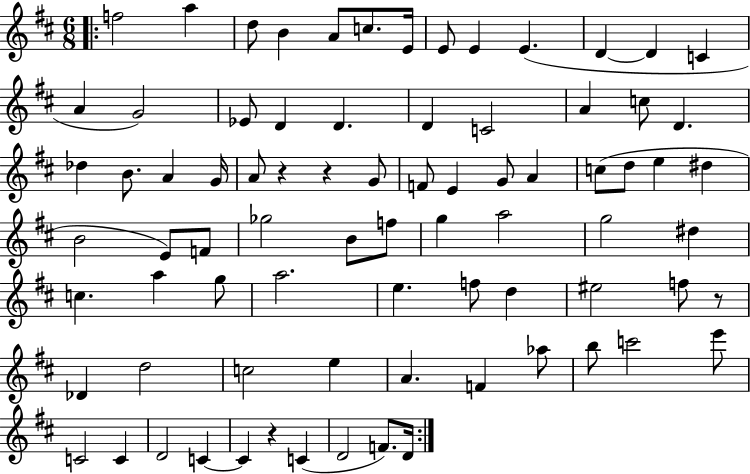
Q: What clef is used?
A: treble